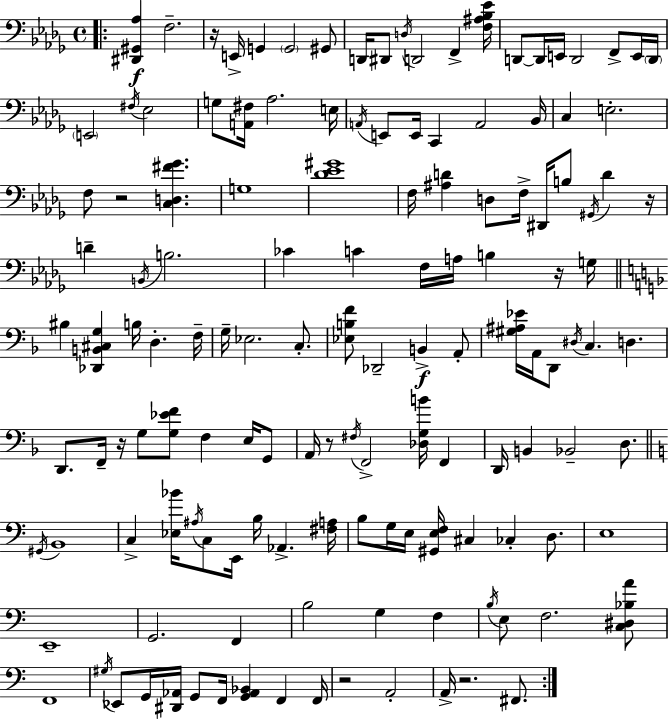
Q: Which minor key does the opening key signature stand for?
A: Bb minor